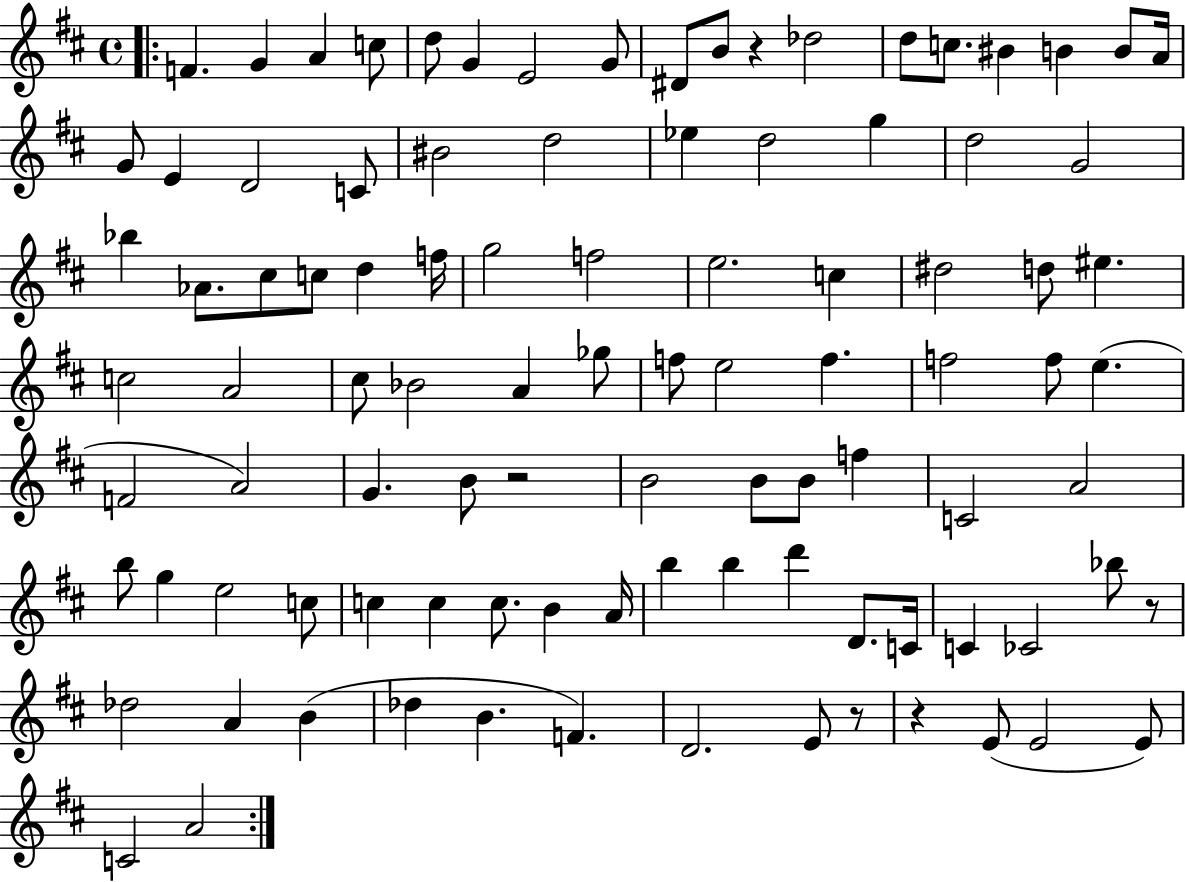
X:1
T:
M:C
L:1/8
K:D
|: =F3 G2 A2 =c | d G2 E4 G | ^D B z2 _d4 | d =c3/2 ^B2 =B2 =B A/2 |
G E2 D4 =C | ^B4 d4 | _e2 d4 g2 | d4 G4 |
_b2 _A3/2 c =c d2 =f/2 | g4 =f4 | e6 =c2 | ^d4 =d ^e3 |
=c4 A4 | c _B4 A2 _g | =f e4 =f3 | =f4 =f (e3 |
=F4 A4) | G3 B z4 | B4 B B =f2 | =C4 A4 |
b g2 e4 =c | =c2 =c2 =c3/2 B2 A/2 | b2 b2 d'2 D3/2 =C/2 | =C2 _C4 _b z |
_d4 A2 (B2 | _d2 B3 =F3) | D6 E z | z2 (E E4 E) |
=C4 A4 :|